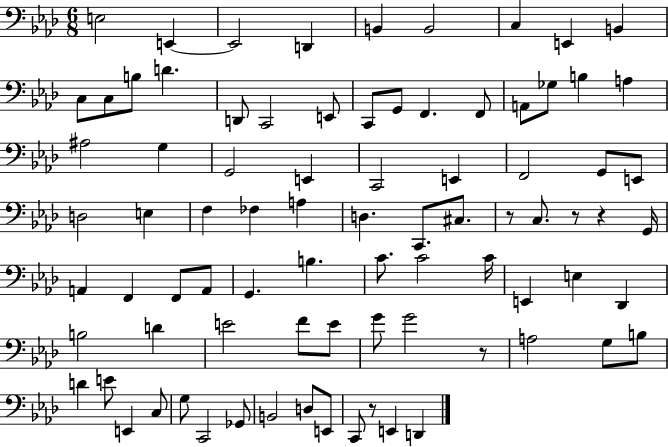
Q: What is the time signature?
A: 6/8